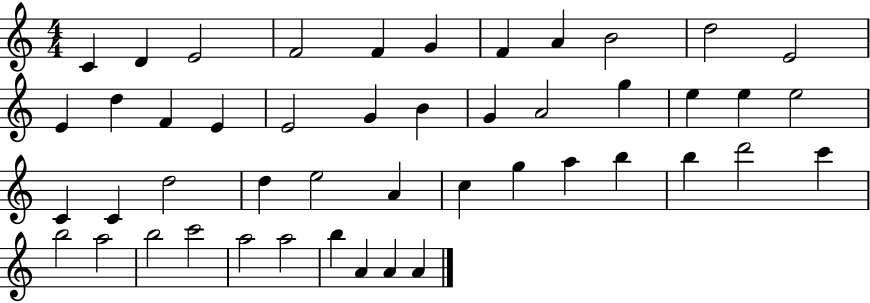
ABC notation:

X:1
T:
M:4/4
L:1/8
K:C
C2 D2 E4 | F4 F2 G2 | F2 A2 B4 | d4 E4 |
E2 d2 F2 E2 | E4 G2 B2 | G2 A4 g2 | e2 e2 e4 |
C2 C2 d4 | d2 e4 A2 | c2 g2 a2 b2 | b2 d'4 c'2 |
b4 a4 | b4 c'4 | a4 a4 | b2 A2 A2 A2 |]